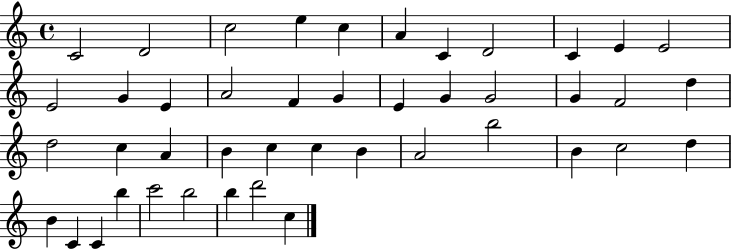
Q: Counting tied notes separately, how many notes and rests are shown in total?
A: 44